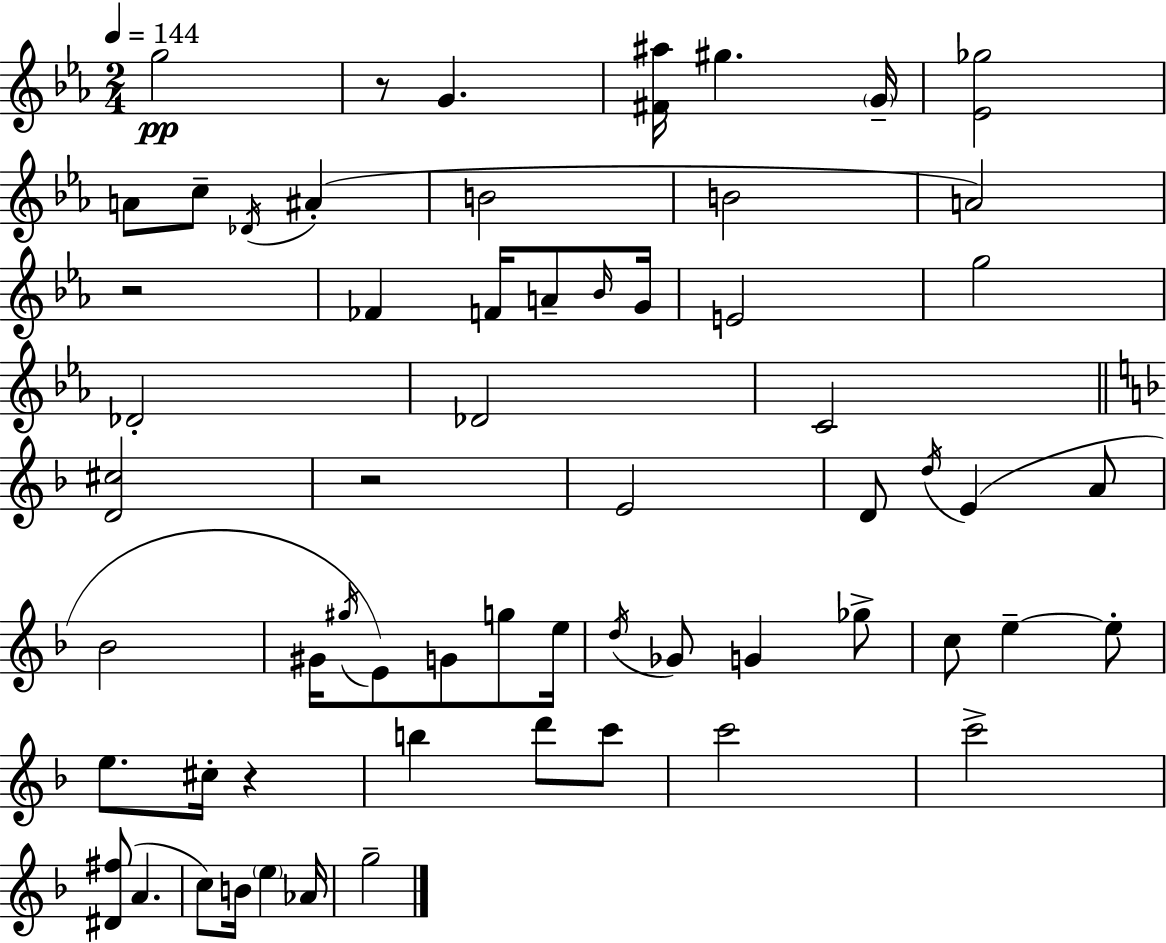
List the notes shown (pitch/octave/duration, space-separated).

G5/h R/e G4/q. [F#4,A#5]/s G#5/q. G4/s [Eb4,Gb5]/h A4/e C5/e {Db4/s} A#4/q B4/h B4/h A4/h R/h Fb4/q F4/s A4/e {Bb4/s} G4/s E4/h G5/h Db4/h Db4/h C4/h [D4,C#5]/h R/h E4/h D4/e {D5/s} E4/q A4/e Bb4/h G#4/s {G#5/s} E4/e G4/e G5/e E5/s {D5/s} Gb4/e G4/q Gb5/e C5/e E5/q E5/e E5/e. C#5/s R/q B5/q D6/e C6/e C6/h C6/h [D#4,F#5]/e A4/q. C5/e B4/s E5/q Ab4/s G5/h